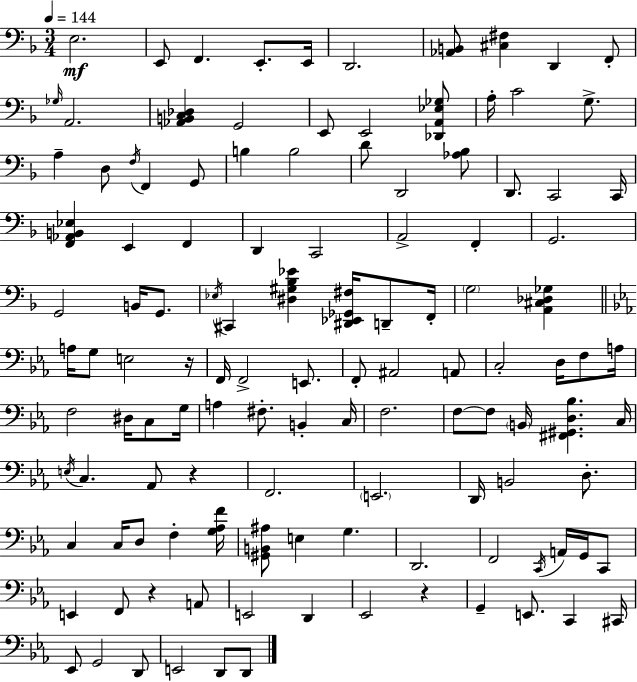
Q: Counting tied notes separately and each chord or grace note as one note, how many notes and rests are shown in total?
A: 121